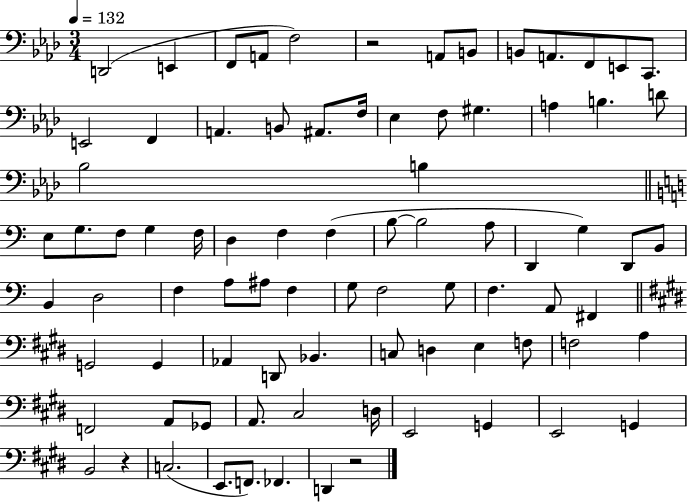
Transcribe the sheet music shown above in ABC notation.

X:1
T:
M:3/4
L:1/8
Q:1/4=132
K:Ab clef=bass
(=D,,4 =E,,2 | F,, =A,, F,4) | z4 =A,, =B,, | =B,, =A,,3/2 F,, =E,, C,,3/2 |
=E,,4 F,,2 | =A,,3 =B,, ^A,,3/2 F,/2 | E,2 F, ^G,3 | =A,2 =B,3 =D |
B,4 =B,2 ||
K:Am clef=bass
E, G,3/2 F, G,2 F,/2 | D,2 F,2 (F,2 | B,- B,4 A, | D,,2 G,2) D,, B,, |
B,,2 D,4 | F,2 A, ^A, F,2 | G, F,4 G, | F,3 A,, ^F,,2 ||
K:E clef=bass
=G,,4 =G,,2 | _A,,2 =D,, _B,,3 | =C, =D,2 E,2 =F, | =F,4 A,2 |
=F,,4 A,, _G,, | A,,3/2 C,4 =D,/2 | E,,4 =G,,2 | E,,4 =G,,2 |
B,,4 z2 | (=C,6 | E,,3/2 =F,,3/2) _F,,3 | =D,,2 z4 |]